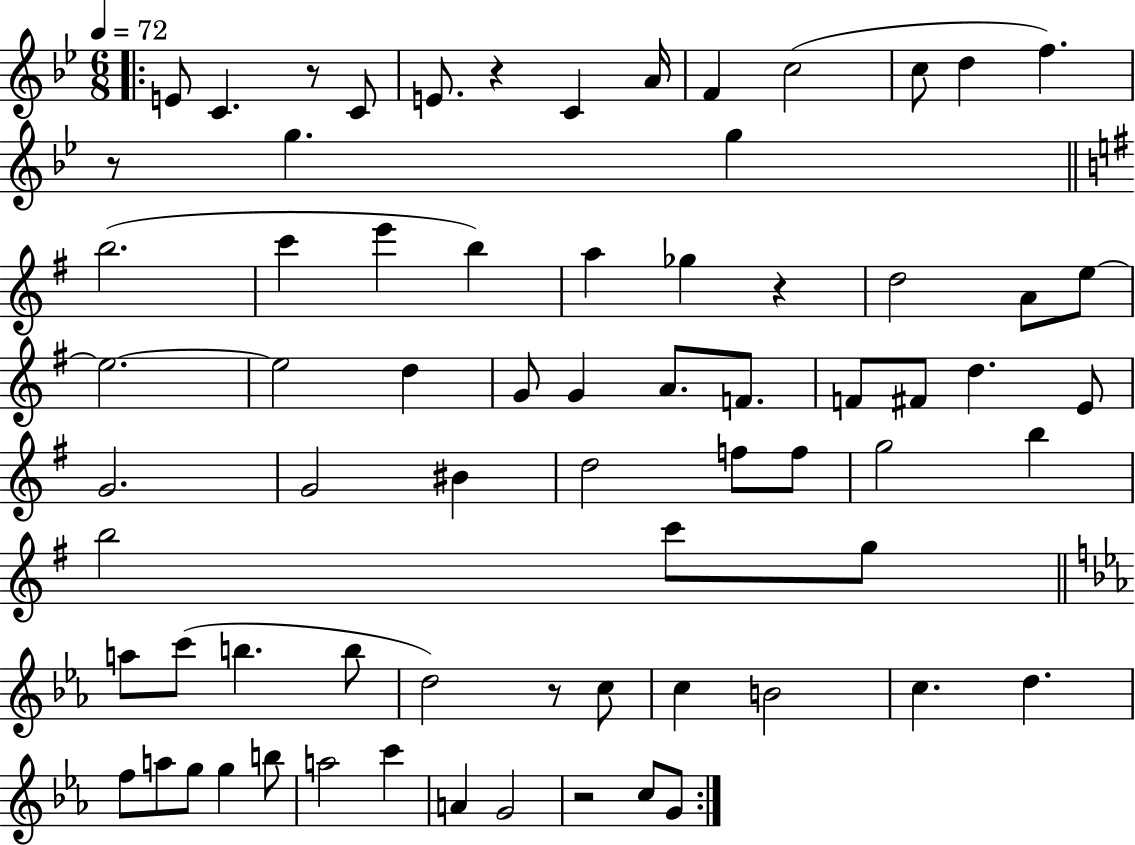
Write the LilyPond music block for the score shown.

{
  \clef treble
  \numericTimeSignature
  \time 6/8
  \key bes \major
  \tempo 4 = 72
  \repeat volta 2 { \bar ".|:" e'8 c'4. r8 c'8 | e'8. r4 c'4 a'16 | f'4 c''2( | c''8 d''4 f''4.) | \break r8 g''4. g''4 | \bar "||" \break \key g \major b''2.( | c'''4 e'''4 b''4) | a''4 ges''4 r4 | d''2 a'8 e''8~ | \break e''2.~ | e''2 d''4 | g'8 g'4 a'8. f'8. | f'8 fis'8 d''4. e'8 | \break g'2. | g'2 bis'4 | d''2 f''8 f''8 | g''2 b''4 | \break b''2 c'''8 g''8 | \bar "||" \break \key ees \major a''8 c'''8( b''4. b''8 | d''2) r8 c''8 | c''4 b'2 | c''4. d''4. | \break f''8 a''8 g''8 g''4 b''8 | a''2 c'''4 | a'4 g'2 | r2 c''8 g'8 | \break }
}